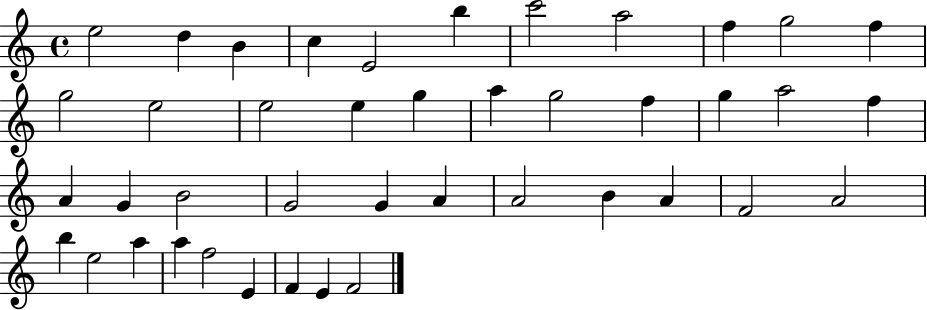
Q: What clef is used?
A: treble